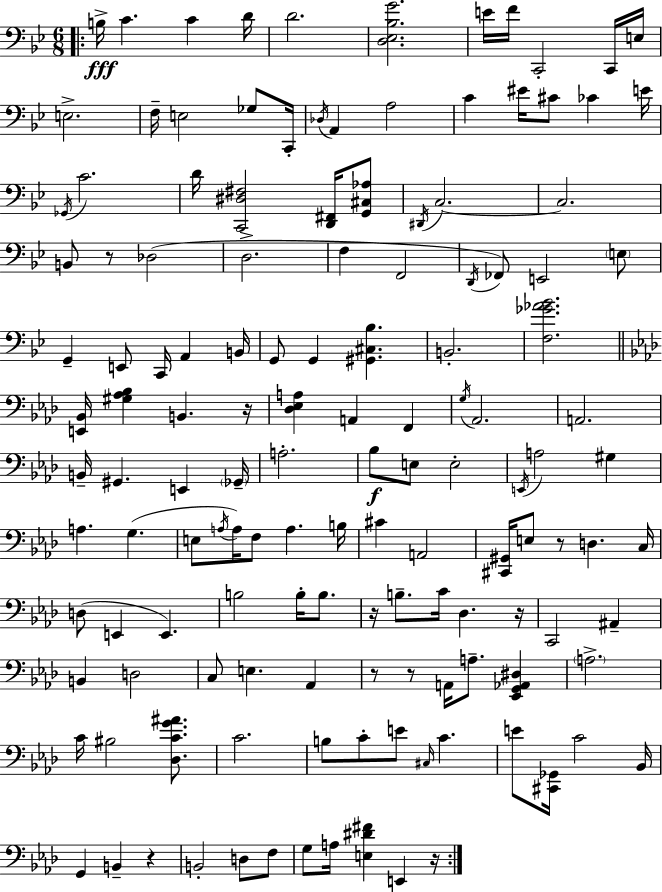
B3/s C4/q. C4/q D4/s D4/h. [D3,Eb3,Bb3,G4]/h. E4/s F4/s C2/h C2/s E3/s E3/h. F3/s E3/h Gb3/e C2/s {Db3/s} A2/q A3/h C4/q E#4/s C#4/e Cb4/q E4/s {Gb2/s} C4/h. D4/s [C2,D#3,F#3]/h [D2,F#2]/s [G2,C#3,Ab3]/e {D#2/s} C3/h. C3/h. B2/e R/e Db3/h D3/h. F3/q F2/h {D2/s} Fb2/e E2/h E3/e G2/q E2/e C2/s A2/q B2/s G2/e G2/q [G#2,C#3,Bb3]/q. B2/h. [F3,Gb4,Ab4,Bb4]/h. [E2,Bb2]/s [G#3,Ab3,Bb3]/q B2/q. R/s [Db3,Eb3,A3]/q A2/q F2/q {G3/s} Ab2/h. A2/h. B2/s G#2/q. E2/q Gb2/s A3/h. Bb3/e E3/e E3/h {E2/s} A3/h G#3/q A3/q. G3/q. E3/e {A3/s} A3/s F3/e A3/q. B3/s C#4/q A2/h [C#2,G#2]/s E3/e R/e D3/q. C3/s D3/e E2/q E2/q. B3/h B3/s B3/e. R/s B3/e. C4/s Db3/q. R/s C2/h A#2/q B2/q D3/h C3/e E3/q. Ab2/q R/e R/e A2/s A3/e. [Eb2,G2,Ab2,D#3]/q A3/h. C4/s B#3/h [Db3,C4,G4,A#4]/e. C4/h. B3/e C4/e E4/e {C#3/s} C4/q. E4/e [C#2,Gb2]/s C4/h Bb2/s G2/q B2/q R/q B2/h D3/e F3/e G3/e A3/s [E3,D#4,F#4]/q E2/q R/s